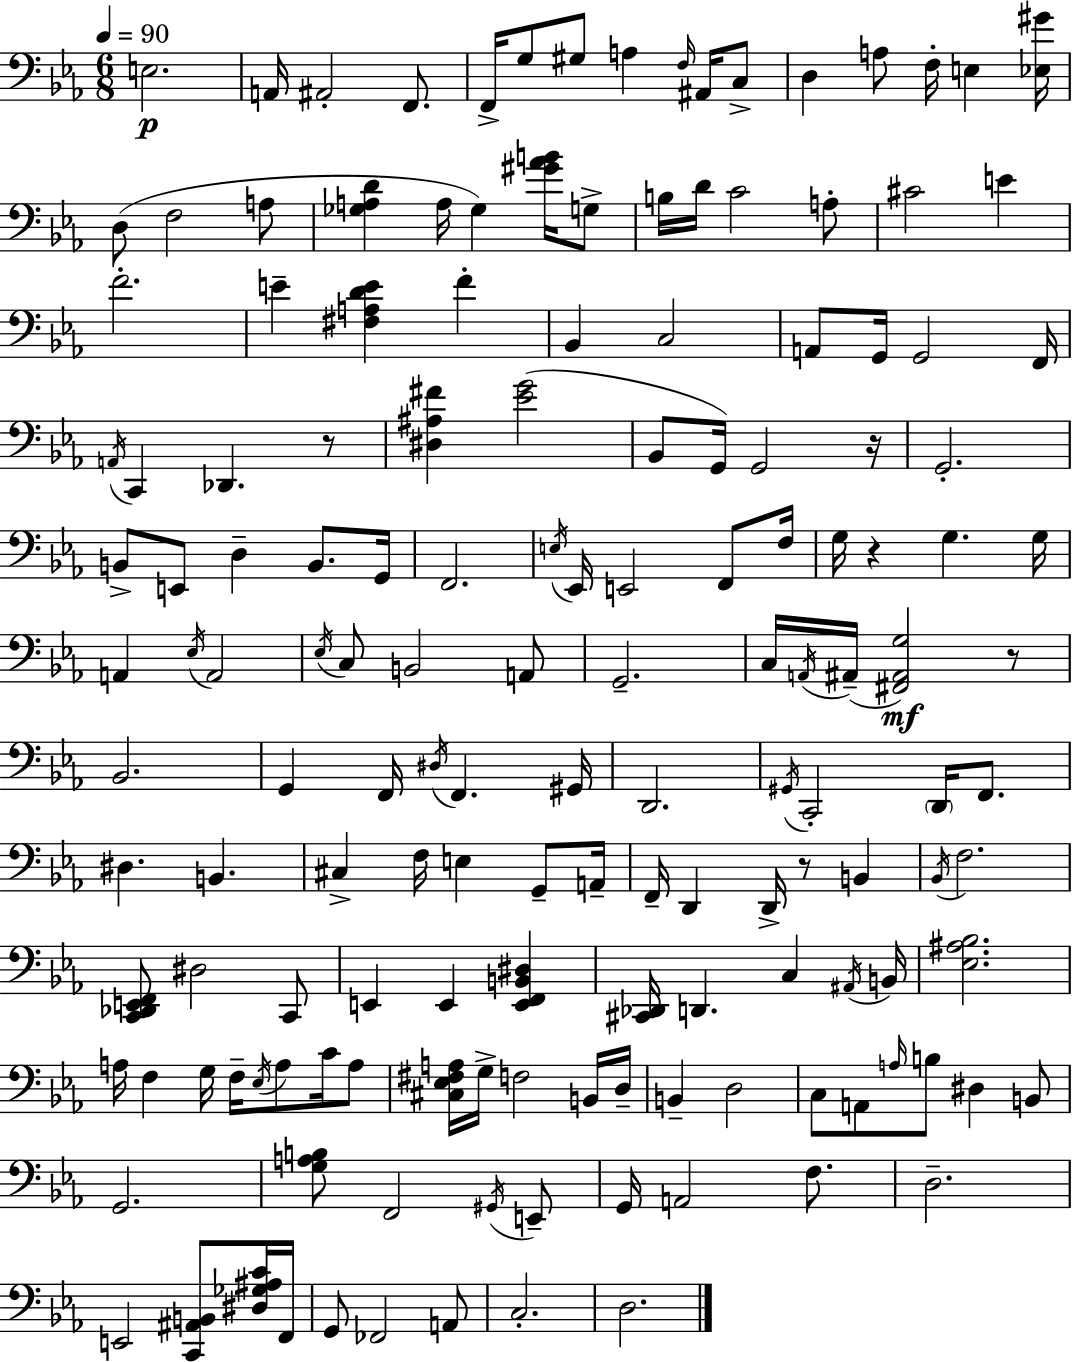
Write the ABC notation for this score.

X:1
T:
M:6/8
L:1/8
Q:1/4=90
K:Cm clef=bass
!p!=E,6 | =A,,/2 .^A,,4 F,,3/2 | !accent!F,,/2 G, ^G, =A,2 {F,/2} ^A,,/2 !accent!C, | D,2 =A, .F,/2 =E,2 [_E,^G]/2 |
(D, F,4 =A, | [_G,=A,D]2 =A,/2 _G,2) [^G_A=B]/2 !accent!=G, | =B,/2 D/2 C4 .=A, | ^C4 =E2 |
.F6 | !tenuto!=E2 [^F,=A,D=E]2 .=F2 | B,,2 C,4 | =A,, G,,/2 G,,4 F,,/2 |
{/=A,,/2} C,,2 _D,,3 z | [^D,^A,^F]2 ([EG]4 | B,, G,,/2) G,,4 z/2 | .G,,6 |
!accent!=B,, =E,, !tenuto!D,2 =B,,3/2 G,,/2 | F,,6 | {/=E,/2} _E,,/2 =E,,4 F,, F,/2 | G,/2 z2 G,3 G,/2 |
=A,,2 {/E,/2} =A,,4 | {/E,/2} C, =B,,4 =A,, | !tenuto!G,,6 | C,/2 {/=A,,/2} (!tenuto!^A,,/2 !mf![^F,,^A,,G,]4) z |
B,,6 | G,,2 F,,/2 {/^D,/2} F,,3 ^G,,/2 | D,,6 | {/^G,,/2} .C,,4 D,,/2 F,,3/2 |
^D,3 =B,,3 | !accent!^C,2 F,/2 =E,2 !tenuto!G,, !tenuto!=A,,/2 | !tenuto!F,,/2 D,,2 !accent!D,,/2 z =B,,2 | {/B,,/2} F,6 |
[C,,_D,,=E,,F,,] ^D,4 C,, | =E,,2 =E,,2 [=E,,F,,=B,,^D,]2 | [^C,,_D,,]/2 =D,,3 =C,2 {/^A,,/2} =B,,/2 | [E,^A,B,]6 |
=A,/2 F,2 G,/2 !tenuto!F,/2 {/E,/2} =A, C/2 =A, | [^C,E,^F,=A,]/2 !accent!G,/2 =F,4 =B,,/2 !tenuto!D,/2 | !tenuto!=B,,2 D,4 | C, =A,, {=A,/2} =B, ^D,2 =B,, |
G,,6 | [G,=A,=B,] F,,4 {/^G,,/2} !tenuto!=E,, | G,,/2 =A,,4 F,3/2 | !tenuto!D,6 |
=E,,4 [C,,^A,,=B,,] [^D,_G,^A,C]/2 F,,/2 | G,, _F,,4 =A,, | .C,6 | D,6 |]